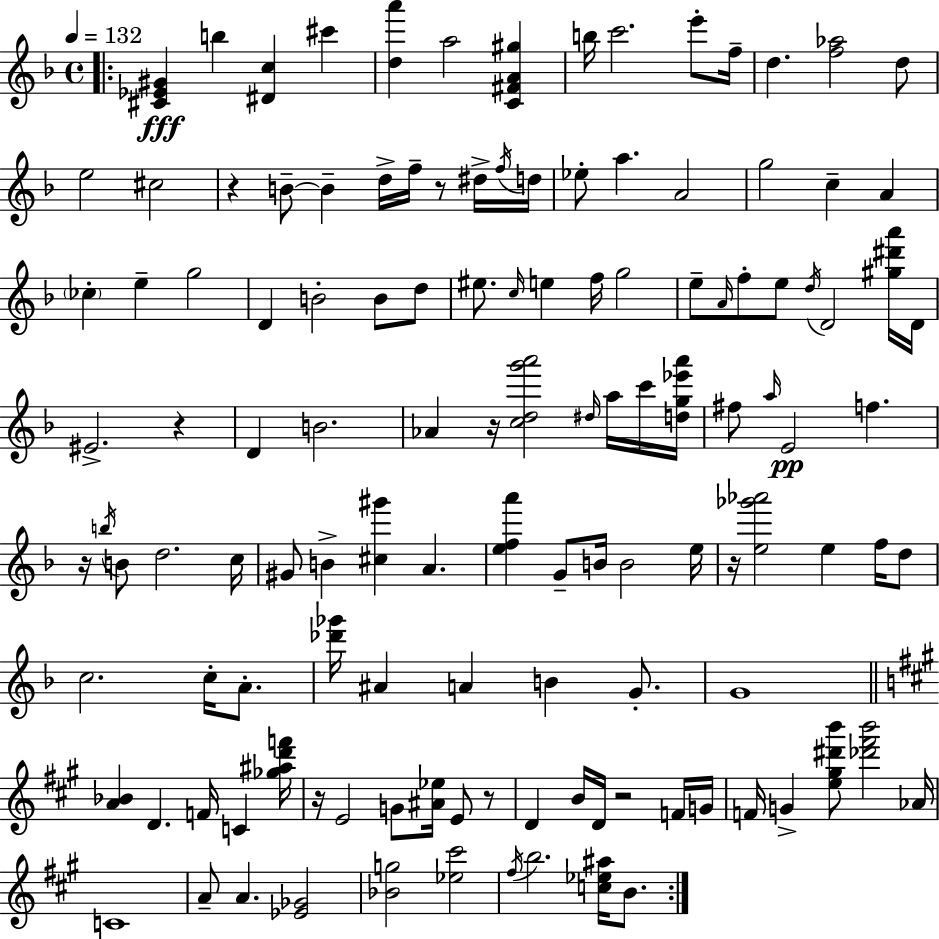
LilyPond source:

{
  \clef treble
  \time 4/4
  \defaultTimeSignature
  \key f \major
  \tempo 4 = 132
  \repeat volta 2 { \bar ".|:" <cis' ees' gis'>4\fff b''4 <dis' c''>4 cis'''4 | <d'' a'''>4 a''2 <c' fis' a' gis''>4 | b''16 c'''2. e'''8-. f''16-- | d''4. <f'' aes''>2 d''8 | \break e''2 cis''2 | r4 b'8--~ b'4-- d''16-> f''16-- r8 dis''16-> \acciaccatura { f''16 } d''16 | ees''8-. a''4. a'2 | g''2 c''4-- a'4 | \break \parenthesize ces''4-. e''4-- g''2 | d'4 b'2-. b'8 d''8 | eis''8. \grace { c''16 } e''4 f''16 g''2 | e''8-- \grace { a'16 } f''8-. e''8 \acciaccatura { d''16 } d'2 <gis'' dis''' a'''>16 d'16 | \break eis'2.-> r4 | d'4 b'2. | aes'4 r16 <c'' d'' g''' a'''>2 \grace { dis''16 } a''16 c'''16 <d'' g'' ees''' a'''>16 | fis''8 \grace { a''16 }\pp e'2 f''4. | \break r16 \acciaccatura { b''16 } b'8 d''2. c''16 | gis'8 b'4-> <cis'' gis'''>4 a'4. | <e'' f'' a'''>4 g'8-- b'16 b'2 e''16 | r16 <e'' ges''' aes'''>2 e''4 f''16 d''8 | \break c''2. c''16-. a'8.-. | <des''' ges'''>16 ais'4 a'4 b'4 g'8.-. | g'1 | \bar "||" \break \key a \major <a' bes'>4 d'4. f'16 c'4 <ges'' ais'' d''' f'''>16 | r16 e'2 g'8 <ais' ees''>16 e'8 r8 | d'4 b'16 d'16 r2 f'16 g'16 | f'16 g'4-> <e'' gis'' dis''' b'''>8 <des''' fis''' b'''>2 aes'16 | \break c'1 | a'8-- a'4. <ees' ges'>2 | <bes' g''>2 <ees'' cis'''>2 | \acciaccatura { fis''16 } b''2. <c'' ees'' ais''>16 b'8. | \break }
}